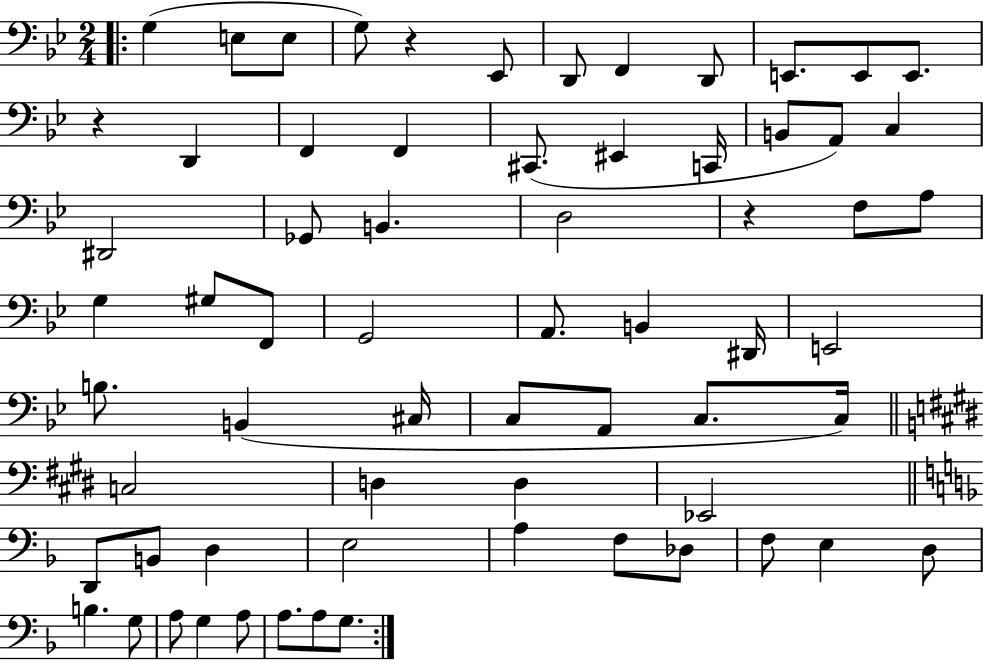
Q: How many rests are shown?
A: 3